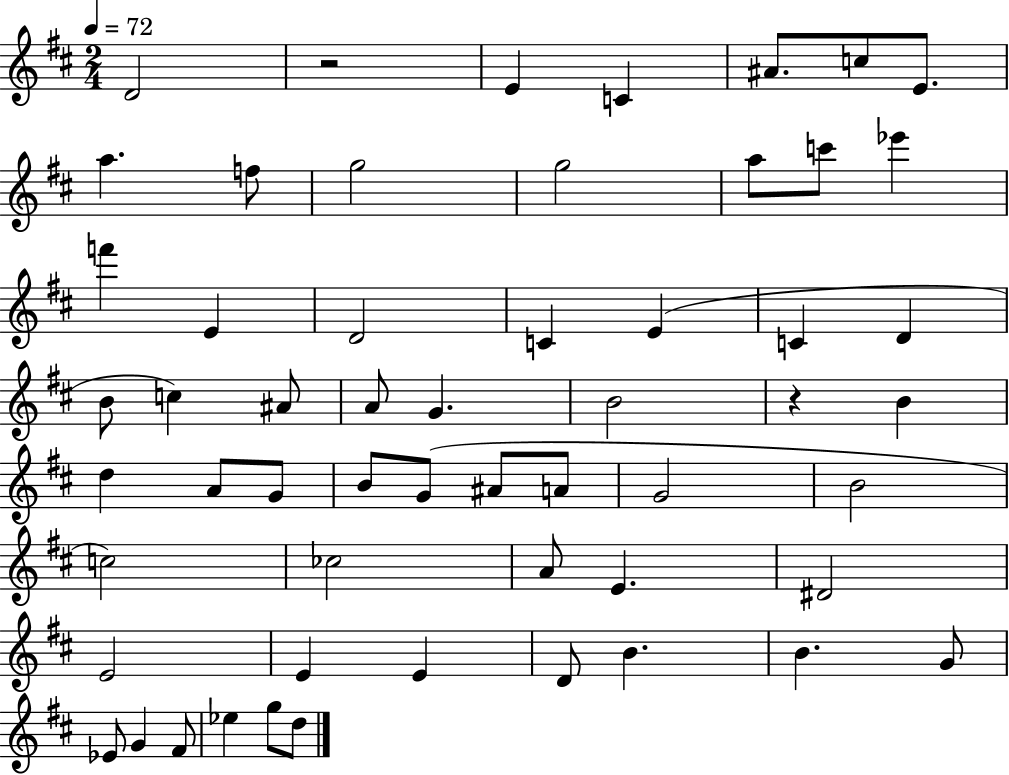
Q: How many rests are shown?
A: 2